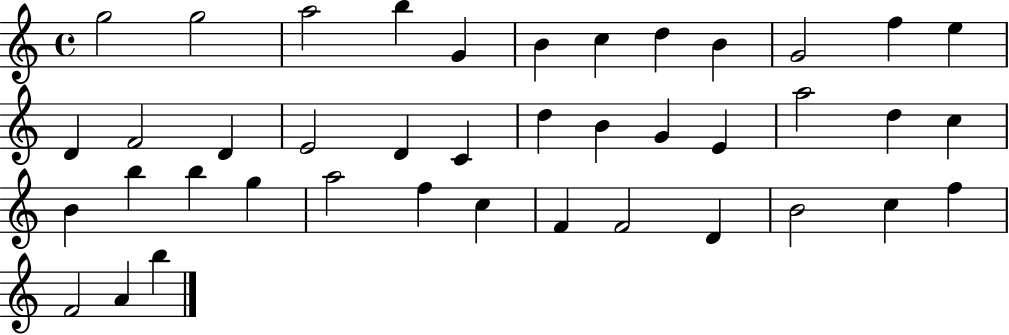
G5/h G5/h A5/h B5/q G4/q B4/q C5/q D5/q B4/q G4/h F5/q E5/q D4/q F4/h D4/q E4/h D4/q C4/q D5/q B4/q G4/q E4/q A5/h D5/q C5/q B4/q B5/q B5/q G5/q A5/h F5/q C5/q F4/q F4/h D4/q B4/h C5/q F5/q F4/h A4/q B5/q